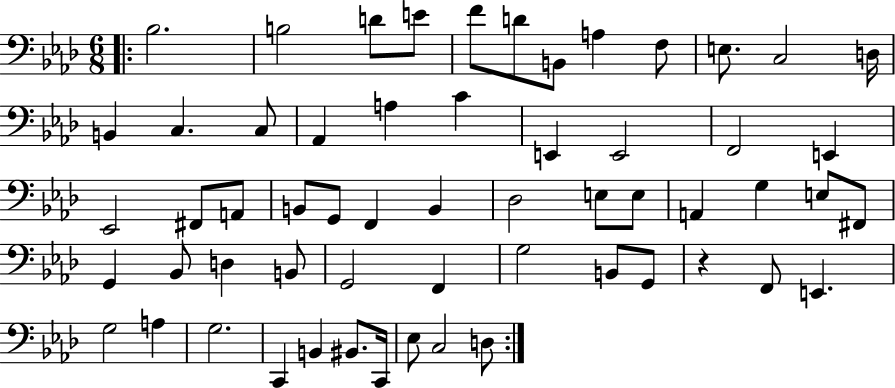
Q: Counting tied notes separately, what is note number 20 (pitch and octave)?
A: E2